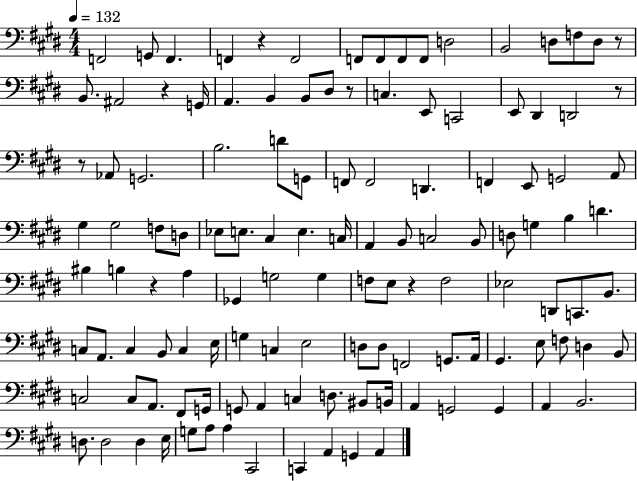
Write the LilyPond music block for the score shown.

{
  \clef bass
  \numericTimeSignature
  \time 4/4
  \key e \major
  \tempo 4 = 132
  f,2 g,8 f,4. | f,4 r4 f,2 | f,8 f,8 f,8 f,8 d2 | b,2 d8 f8 d8 r8 | \break b,8. ais,2 r4 g,16 | a,4. b,4 b,8 dis8 r8 | c4. e,8 c,2 | e,8 dis,4 d,2 r8 | \break r8 aes,8 g,2. | b2. d'8 g,8 | f,8 f,2 d,4. | f,4 e,8 g,2 a,8 | \break gis4 gis2 f8 d8 | ees8 e8. cis4 e4. c16 | a,4 b,8 c2 b,8 | d8 g4 b4 d'4. | \break bis4 b4 r4 a4 | ges,4 g2 g4 | f8 e8 r4 f2 | ees2 d,8 c,8. b,8. | \break c8 a,8. c4 b,8 c4 e16 | g4 c4 e2 | d8 d8 f,2 g,8. a,16 | gis,4. e8 f8 d4 b,8 | \break c2 c8 a,8. fis,8 g,16 | g,8 a,4 c4 d8. bis,8 b,16 | a,4 g,2 g,4 | a,4 b,2. | \break d8. d2 d4 e16 | g8 a8 a4 cis,2 | c,4 a,4 g,4 a,4 | \bar "|."
}